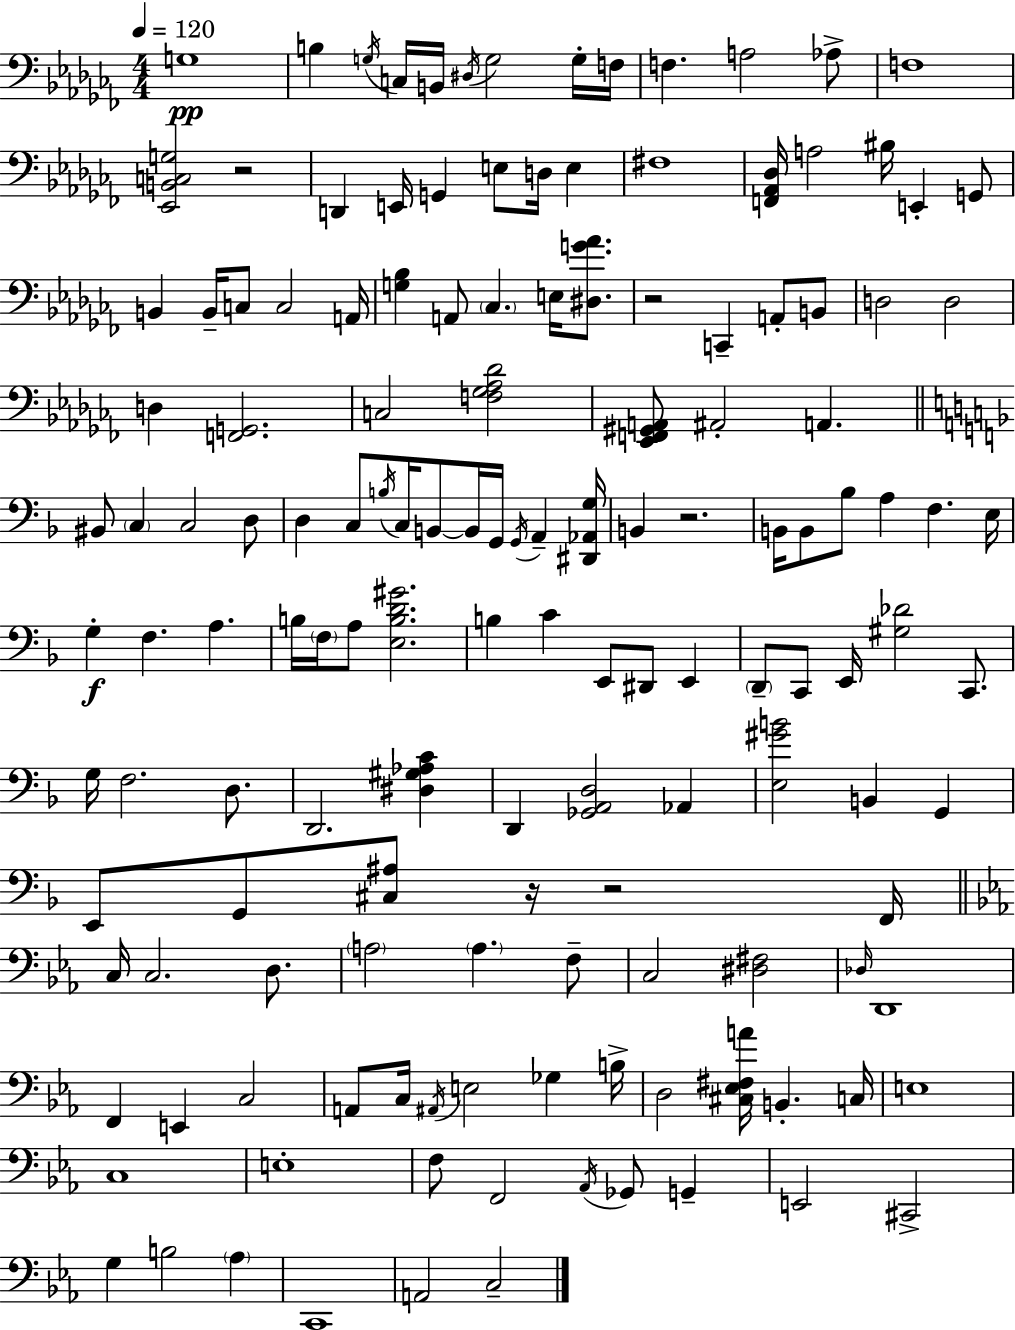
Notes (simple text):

G3/w B3/q {G3/s} C3/s B2/s {D#3/s} G3/h G3/s F3/s F3/q. A3/h Ab3/e F3/w [Eb2,B2,C3,G3]/h R/h D2/q E2/s G2/q E3/e D3/s E3/q F#3/w [F2,Ab2,Db3]/s A3/h B#3/s E2/q G2/e B2/q B2/s C3/e C3/h A2/s [G3,Bb3]/q A2/e Cb3/q. E3/s [D#3,G4,Ab4]/e. R/h C2/q A2/e B2/e D3/h D3/h D3/q [F2,G2]/h. C3/h [F3,Gb3,Ab3,Db4]/h [Eb2,F2,G#2,A2]/e A#2/h A2/q. B#2/e C3/q C3/h D3/e D3/q C3/e {B3/s} C3/s B2/e B2/s G2/s {G2/s} A2/q [D#2,Ab2,G3]/s B2/q R/h. B2/s B2/e Bb3/e A3/q F3/q. E3/s G3/q F3/q. A3/q. B3/s F3/s A3/e [E3,B3,D4,G#4]/h. B3/q C4/q E2/e D#2/e E2/q D2/e C2/e E2/s [G#3,Db4]/h C2/e. G3/s F3/h. D3/e. D2/h. [D#3,G#3,Ab3,C4]/q D2/q [Gb2,A2,D3]/h Ab2/q [E3,G#4,B4]/h B2/q G2/q E2/e G2/e [C#3,A#3]/e R/s R/h F2/s C3/s C3/h. D3/e. A3/h A3/q. F3/e C3/h [D#3,F#3]/h {Db3/s} D2/w F2/q E2/q C3/h A2/e C3/s {A#2/s} E3/h Gb3/q B3/s D3/h [C#3,Eb3,F#3,A4]/s B2/q. C3/s E3/w C3/w E3/w F3/e F2/h {Ab2/s} Gb2/e G2/q E2/h C#2/h G3/q B3/h Ab3/q C2/w A2/h C3/h